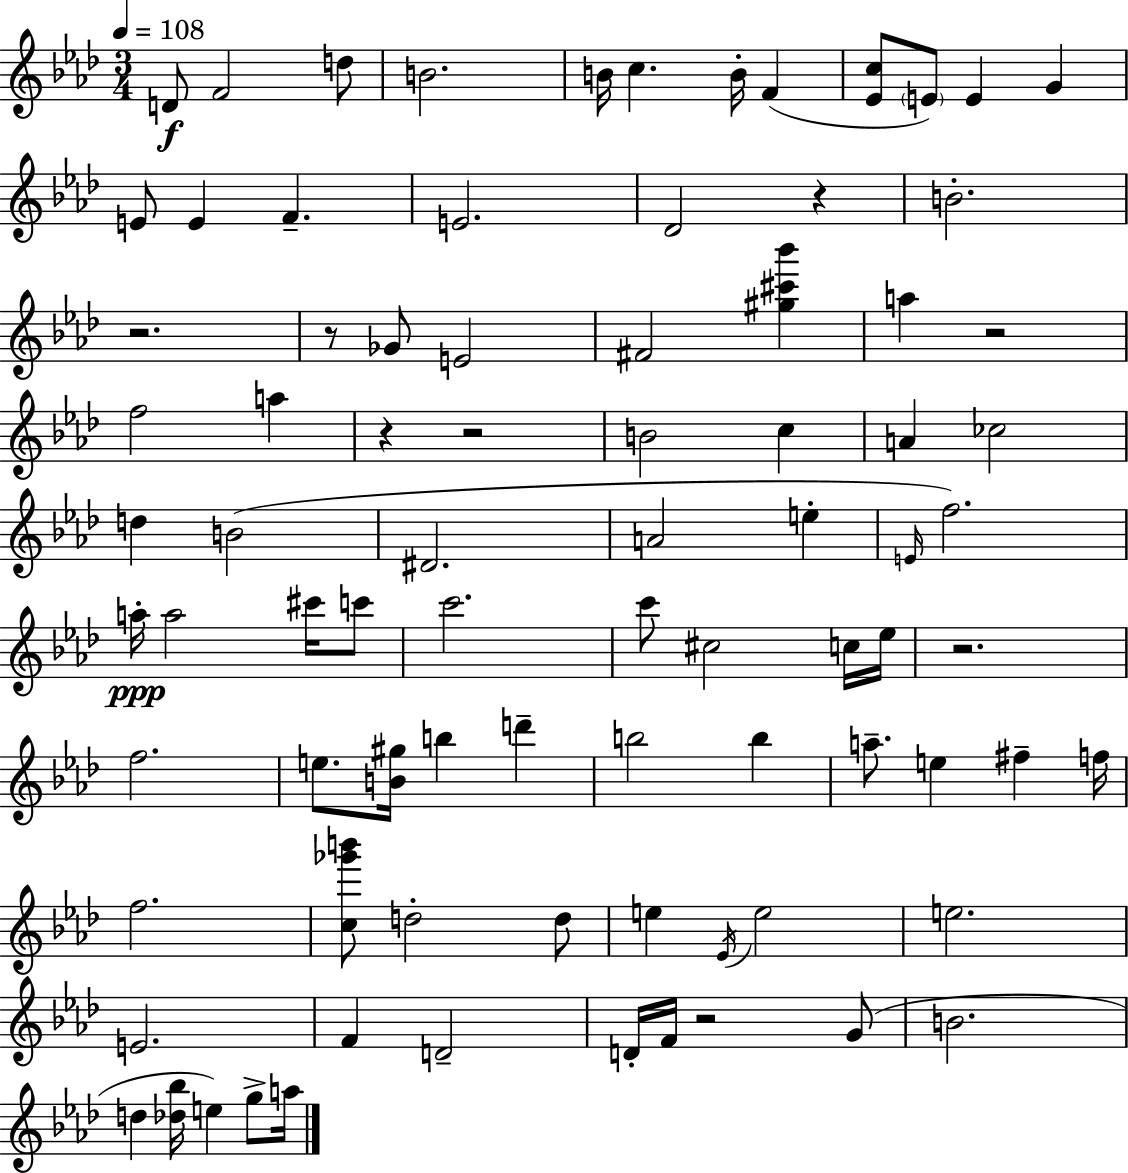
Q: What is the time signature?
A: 3/4